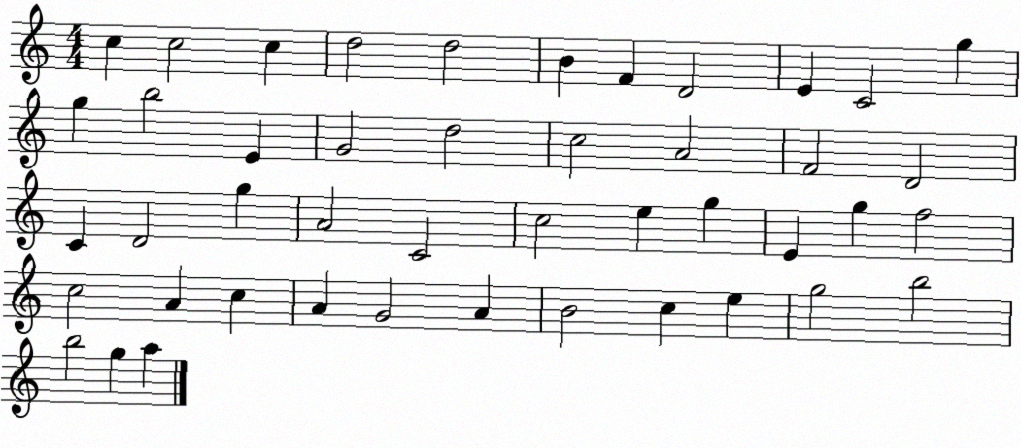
X:1
T:
M:4/4
L:1/8
K:C
c2 c4 c2 | d4 d4 | B2 F2 D4 | E2 C4 g2 |
g2 b4 E2 | G4 d4 | c4 A4 | F4 D4 |
C2 D4 g2 | A4 C4 | c4 e2 g2 | E2 g2 f4 |
c4 A2 c2 | A2 G4 A2 | B4 c2 e2 | g4 b4 |
b4 g2 a2 |]